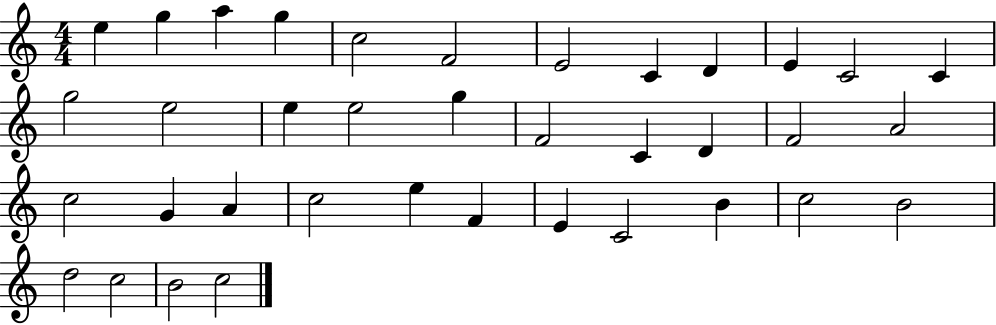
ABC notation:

X:1
T:
M:4/4
L:1/8
K:C
e2 g2 a2 g2 | c4 F4 | E4 C2 D2 | E2 C4 C2 |
g4 e4 | e2 e4 g2 | F4 C2 D2 | F4 A4 |
c4 G2 A2 | c4 e2 F2 | E2 C4 B2 | c4 B4 |
d4 c4 | B4 c4 |]